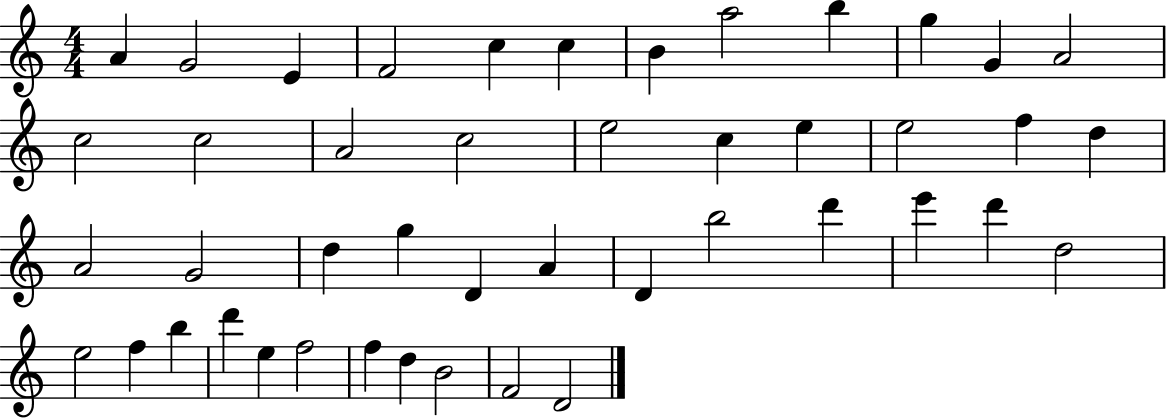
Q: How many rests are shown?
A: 0